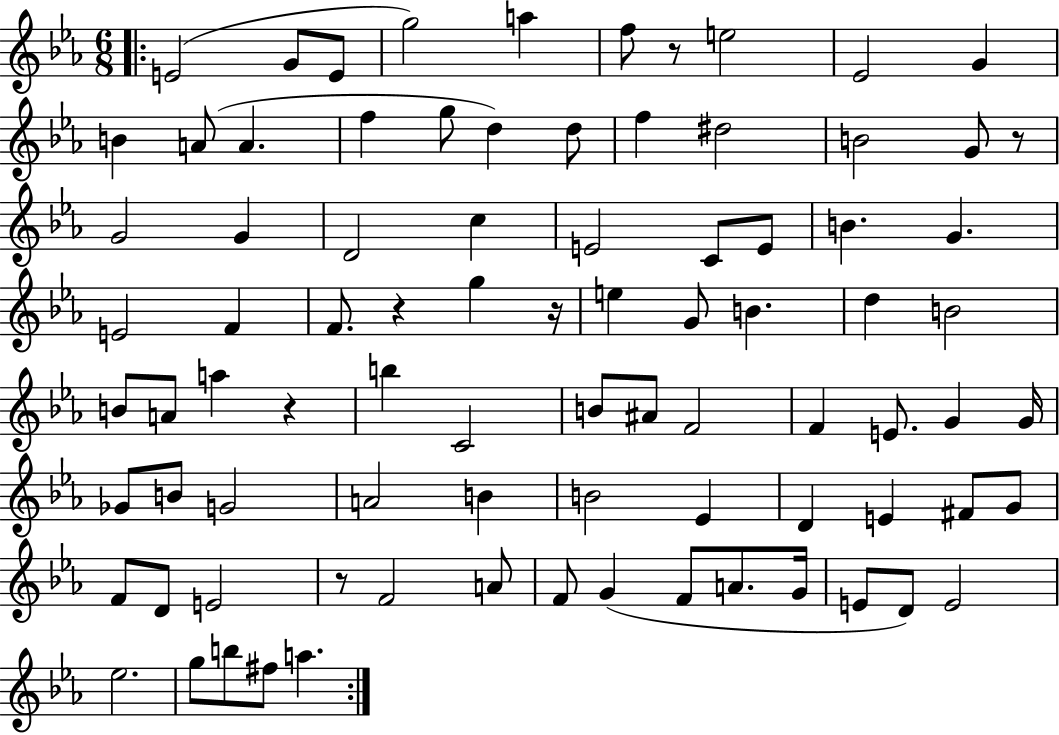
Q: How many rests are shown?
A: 6